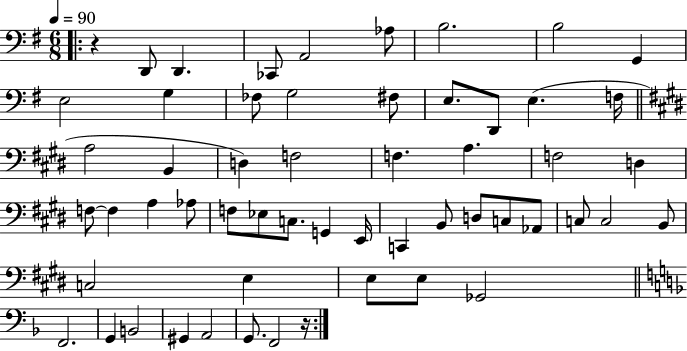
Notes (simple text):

R/q D2/e D2/q. Cb2/e A2/h Ab3/e B3/h. B3/h G2/q E3/h G3/q Fb3/e G3/h F#3/e E3/e. D2/e E3/q. F3/s A3/h B2/q D3/q F3/h F3/q. A3/q. F3/h D3/q F3/e F3/q A3/q Ab3/e F3/e Eb3/e C3/e. G2/q E2/s C2/q B2/e D3/e C3/e Ab2/e C3/e C3/h B2/e C3/h E3/q E3/e E3/e Gb2/h F2/h. G2/q B2/h G#2/q A2/h G2/e. F2/h R/s